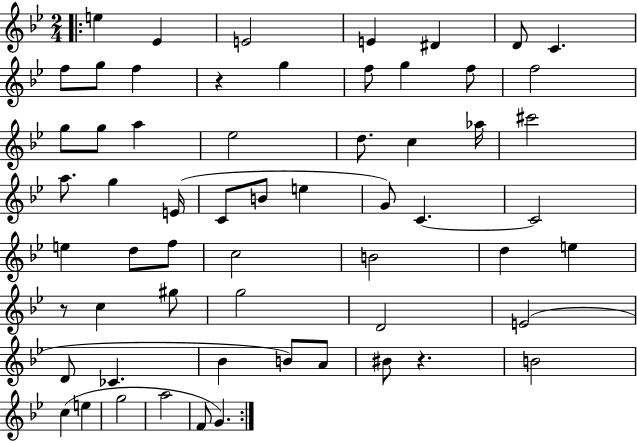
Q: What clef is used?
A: treble